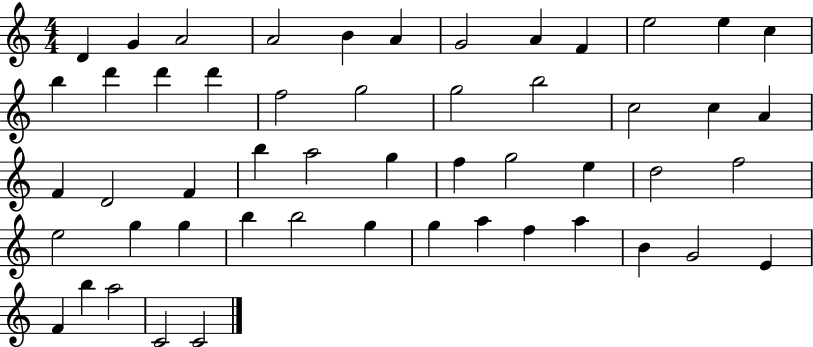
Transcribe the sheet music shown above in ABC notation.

X:1
T:
M:4/4
L:1/8
K:C
D2 G2 A4 | A4 B2 A2 | G4 A2 F2 | e4 e2 c2 |
b2 d'2 d'2 d'2 | f4 g4 | g4 b4 | c4 c2 A2 |
F2 D4 F2 | b2 a4 g2 | f2 g4 e2 | d4 f4 |
e4 g2 g2 | b2 b4 g2 | g2 a2 f2 a2 | B2 G4 E2 |
F2 b2 a4 | C4 C4 |]